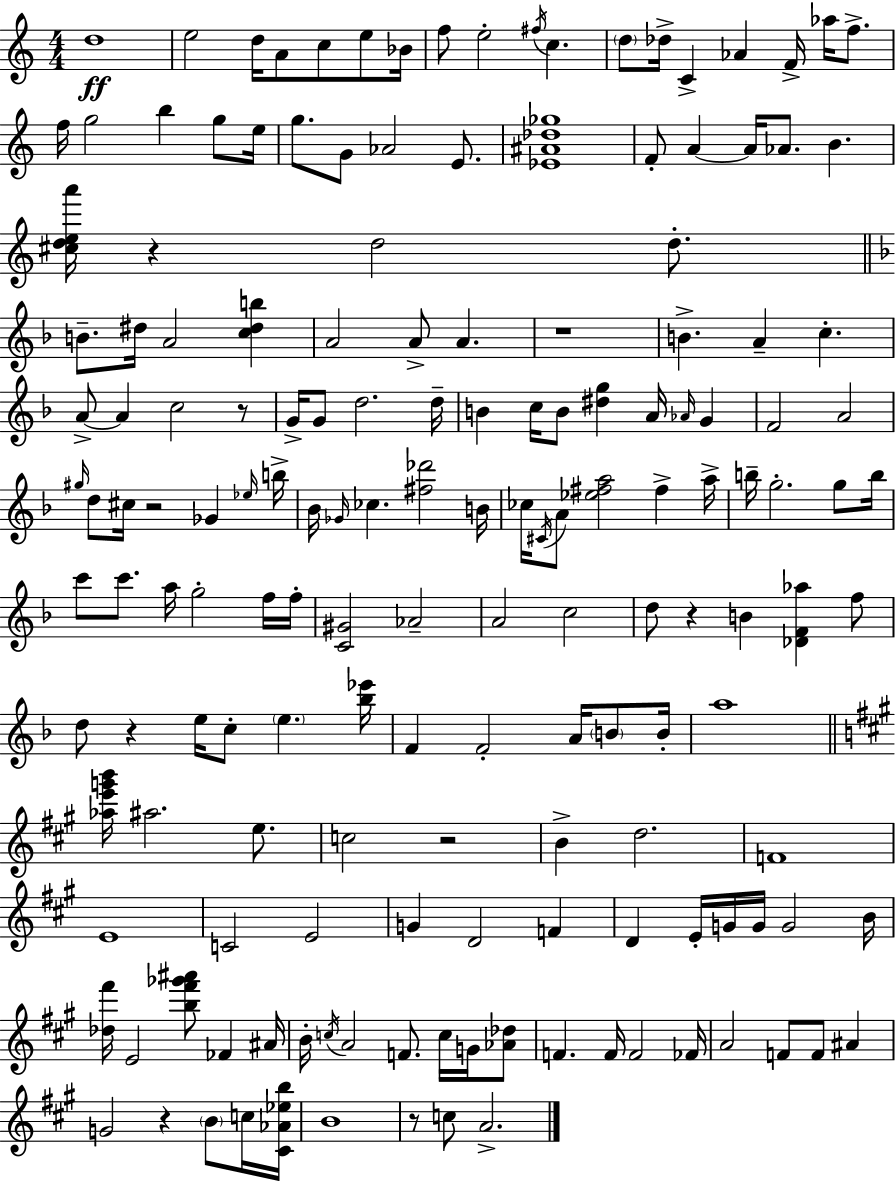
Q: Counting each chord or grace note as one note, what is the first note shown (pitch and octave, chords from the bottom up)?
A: D5